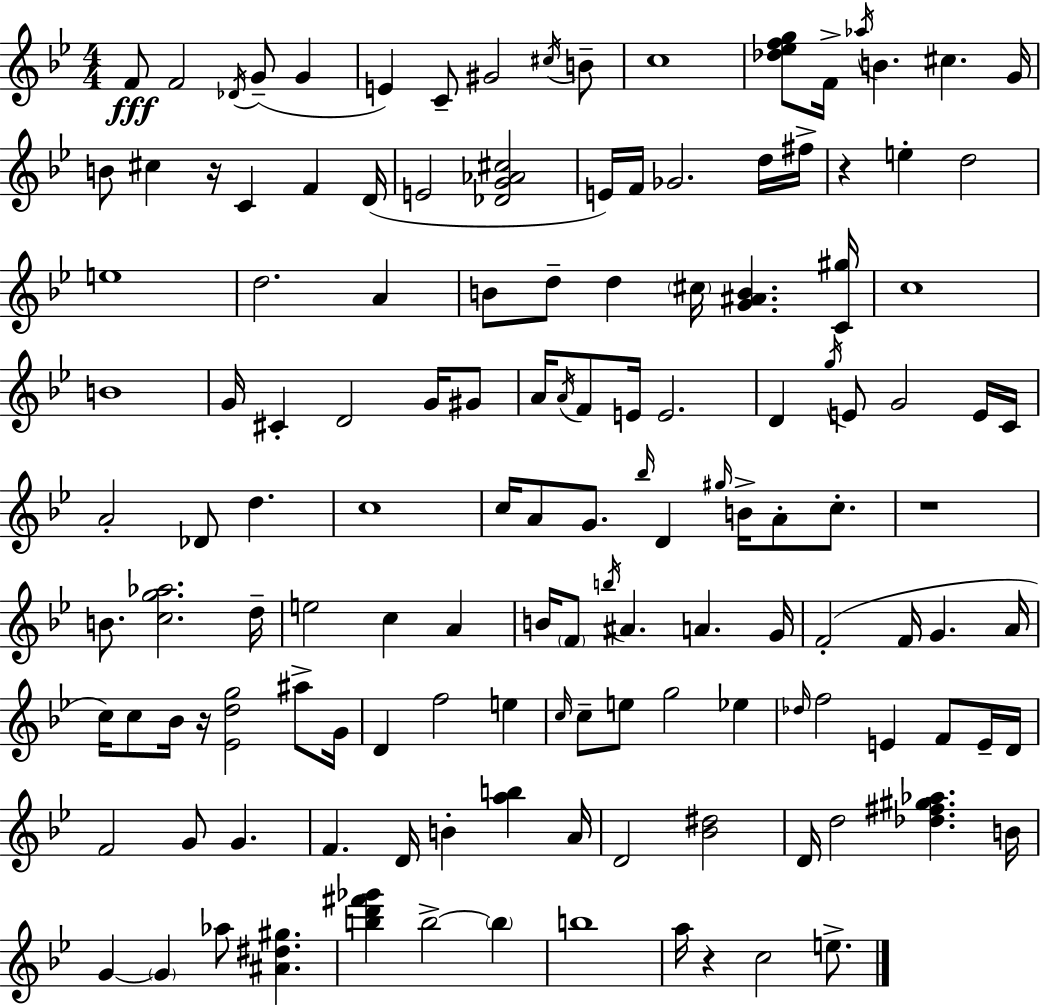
F4/e F4/h {Db4/s} G4/e G4/q E4/q C4/e G#4/h {C#5/s} B4/e C5/w [Db5,Eb5,F5,G5]/e F4/s {Ab5/s} B4/q. C#5/q. G4/s B4/e C#5/q R/s C4/q F4/q D4/s E4/h [Db4,G4,Ab4,C#5]/h E4/s F4/s Gb4/h. D5/s F#5/s R/q E5/q D5/h E5/w D5/h. A4/q B4/e D5/e D5/q C#5/s [G4,A#4,B4]/q. [C4,G#5]/s C5/w B4/w G4/s C#4/q D4/h G4/s G#4/e A4/s {A4/s} F4/e E4/s E4/h. D4/q {G5/s} E4/e G4/h E4/s C4/s A4/h Db4/e D5/q. C5/w C5/s A4/e G4/e. {Bb5/s} D4/q {G#5/s} B4/s A4/e C5/e. R/w B4/e. [C5,G5,Ab5]/h. D5/s E5/h C5/q A4/q B4/s F4/e {B5/s} A#4/q. A4/q. G4/s F4/h F4/s G4/q. A4/s C5/s C5/e Bb4/s R/s [Eb4,D5,G5]/h A#5/e G4/s D4/q F5/h E5/q {C5/s} C5/e E5/e G5/h Eb5/q {Db5/s} F5/h E4/q F4/e E4/s D4/s F4/h G4/e G4/q. F4/q. D4/s B4/q [A5,B5]/q A4/s D4/h [Bb4,D#5]/h D4/s D5/h [Db5,F#5,G#5,Ab5]/q. B4/s G4/q G4/q Ab5/e [A#4,D#5,G#5]/q. [B5,D6,F#6,Gb6]/q B5/h B5/q B5/w A5/s R/q C5/h E5/e.